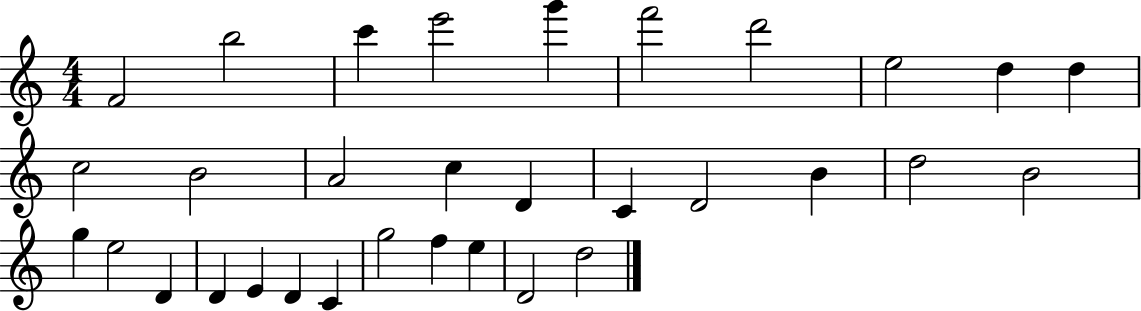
{
  \clef treble
  \numericTimeSignature
  \time 4/4
  \key c \major
  f'2 b''2 | c'''4 e'''2 g'''4 | f'''2 d'''2 | e''2 d''4 d''4 | \break c''2 b'2 | a'2 c''4 d'4 | c'4 d'2 b'4 | d''2 b'2 | \break g''4 e''2 d'4 | d'4 e'4 d'4 c'4 | g''2 f''4 e''4 | d'2 d''2 | \break \bar "|."
}